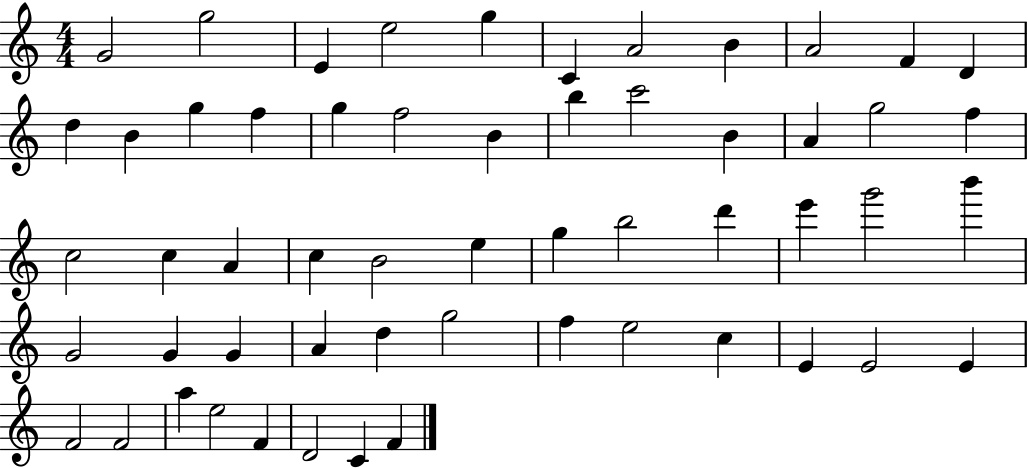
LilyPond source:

{
  \clef treble
  \numericTimeSignature
  \time 4/4
  \key c \major
  g'2 g''2 | e'4 e''2 g''4 | c'4 a'2 b'4 | a'2 f'4 d'4 | \break d''4 b'4 g''4 f''4 | g''4 f''2 b'4 | b''4 c'''2 b'4 | a'4 g''2 f''4 | \break c''2 c''4 a'4 | c''4 b'2 e''4 | g''4 b''2 d'''4 | e'''4 g'''2 b'''4 | \break g'2 g'4 g'4 | a'4 d''4 g''2 | f''4 e''2 c''4 | e'4 e'2 e'4 | \break f'2 f'2 | a''4 e''2 f'4 | d'2 c'4 f'4 | \bar "|."
}